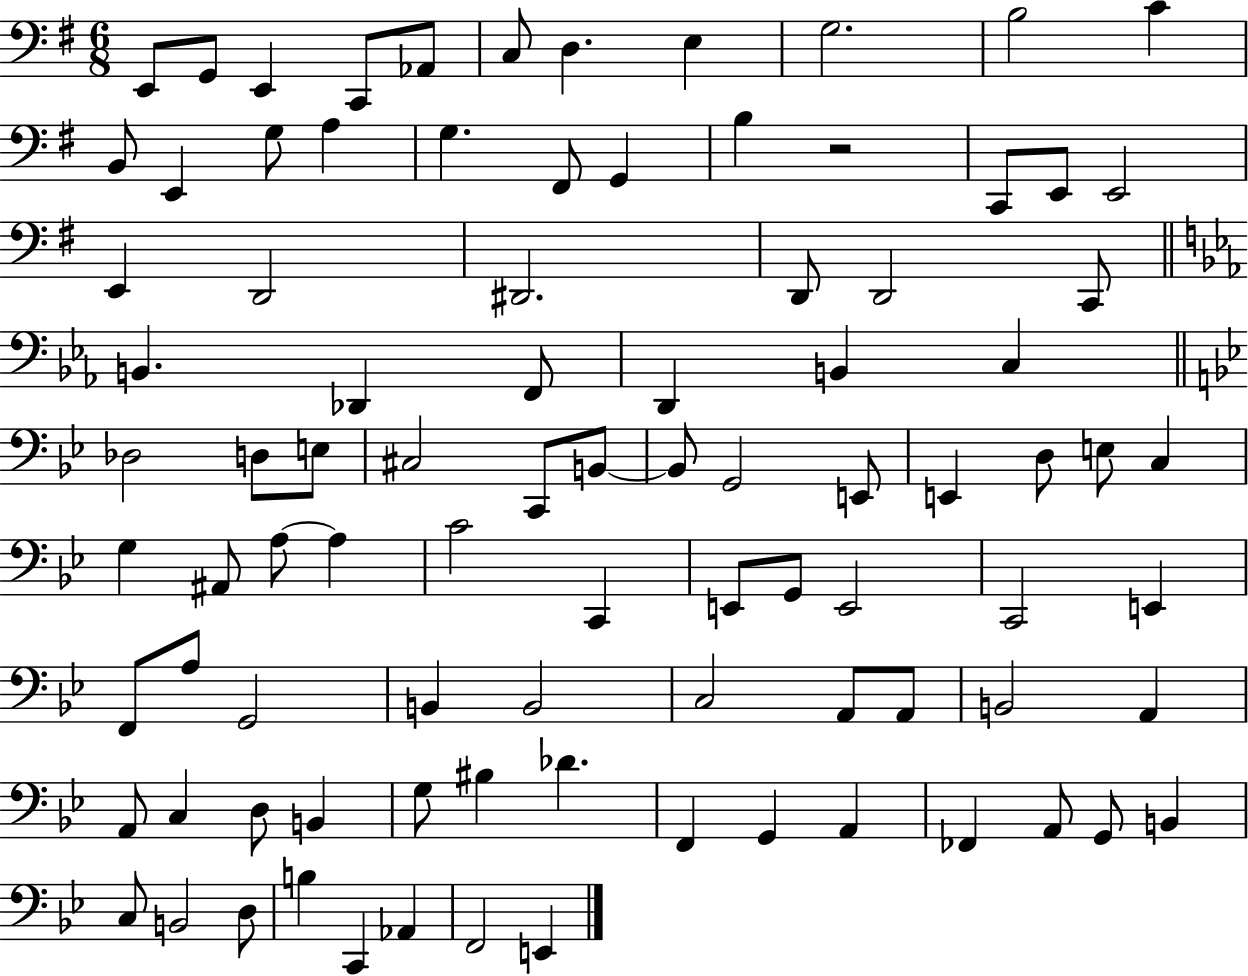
E2/e G2/e E2/q C2/e Ab2/e C3/e D3/q. E3/q G3/h. B3/h C4/q B2/e E2/q G3/e A3/q G3/q. F#2/e G2/q B3/q R/h C2/e E2/e E2/h E2/q D2/h D#2/h. D2/e D2/h C2/e B2/q. Db2/q F2/e D2/q B2/q C3/q Db3/h D3/e E3/e C#3/h C2/e B2/e B2/e G2/h E2/e E2/q D3/e E3/e C3/q G3/q A#2/e A3/e A3/q C4/h C2/q E2/e G2/e E2/h C2/h E2/q F2/e A3/e G2/h B2/q B2/h C3/h A2/e A2/e B2/h A2/q A2/e C3/q D3/e B2/q G3/e B#3/q Db4/q. F2/q G2/q A2/q Fb2/q A2/e G2/e B2/q C3/e B2/h D3/e B3/q C2/q Ab2/q F2/h E2/q